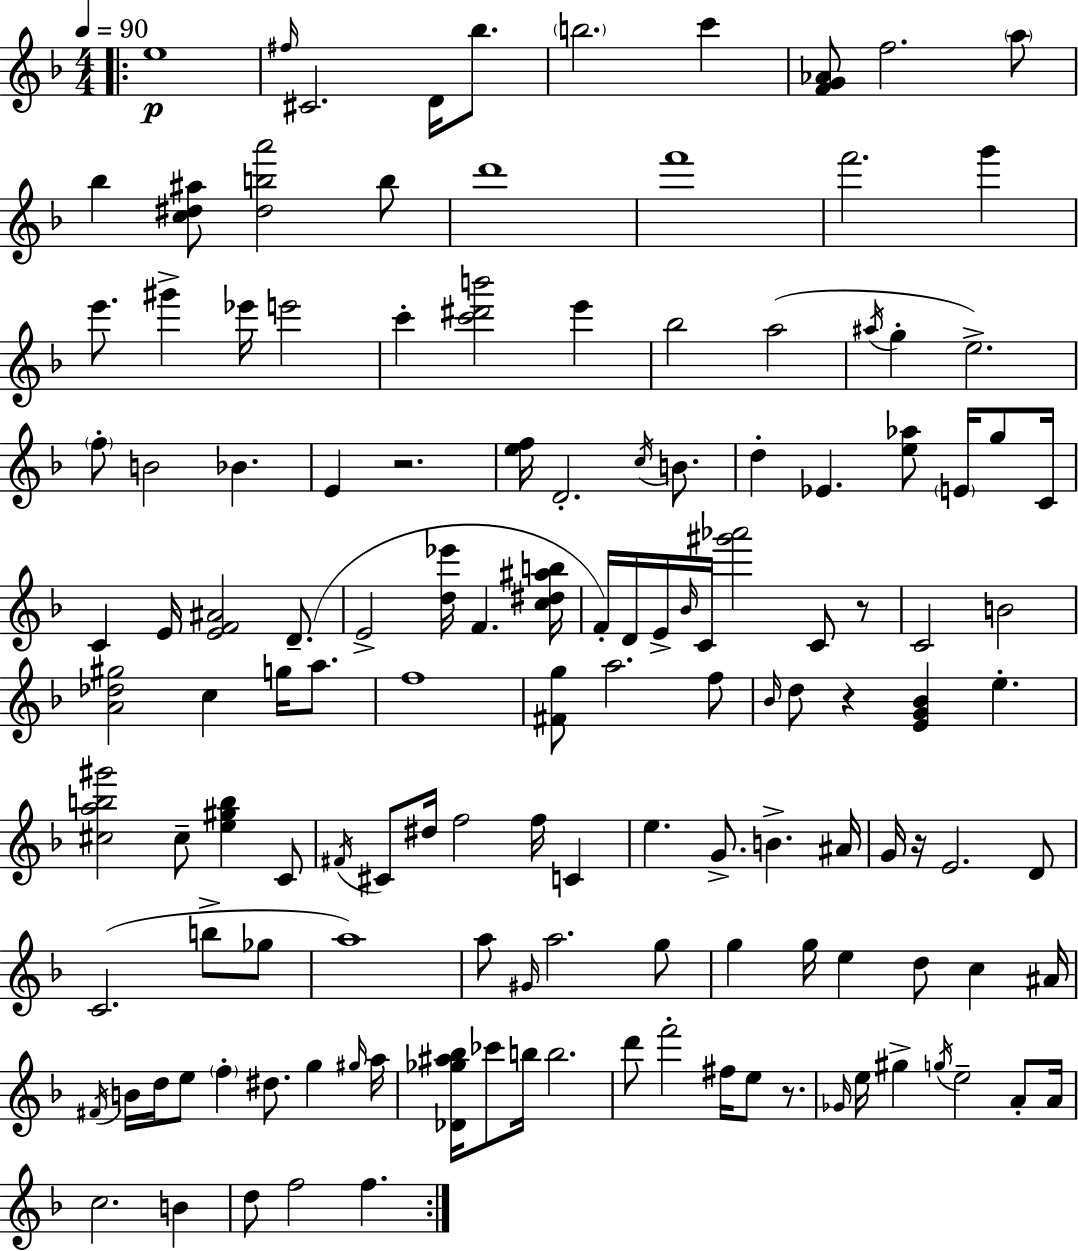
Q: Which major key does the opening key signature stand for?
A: F major